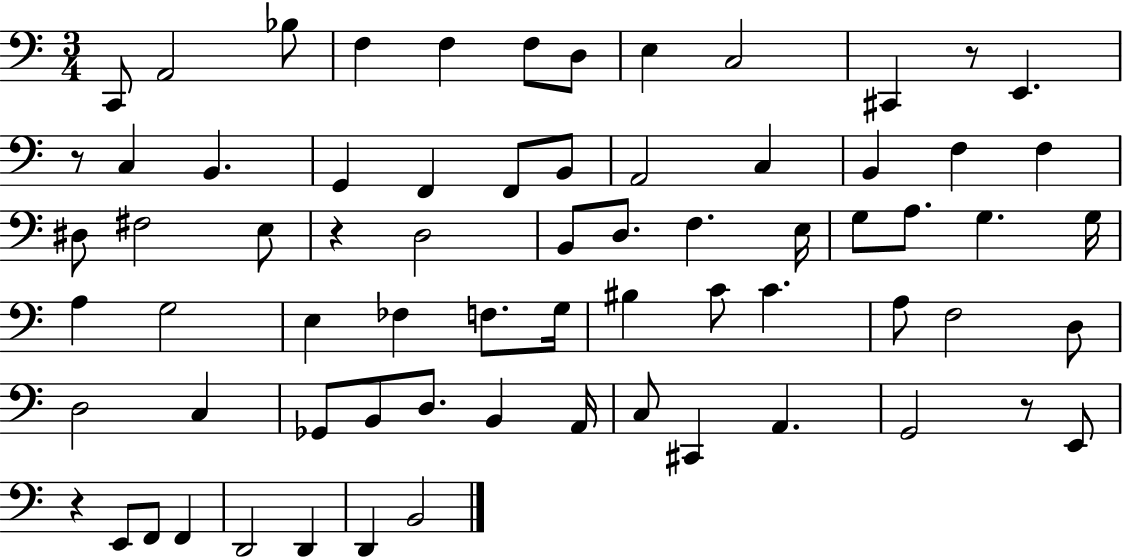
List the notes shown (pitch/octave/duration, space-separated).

C2/e A2/h Bb3/e F3/q F3/q F3/e D3/e E3/q C3/h C#2/q R/e E2/q. R/e C3/q B2/q. G2/q F2/q F2/e B2/e A2/h C3/q B2/q F3/q F3/q D#3/e F#3/h E3/e R/q D3/h B2/e D3/e. F3/q. E3/s G3/e A3/e. G3/q. G3/s A3/q G3/h E3/q Fb3/q F3/e. G3/s B#3/q C4/e C4/q. A3/e F3/h D3/e D3/h C3/q Gb2/e B2/e D3/e. B2/q A2/s C3/e C#2/q A2/q. G2/h R/e E2/e R/q E2/e F2/e F2/q D2/h D2/q D2/q B2/h